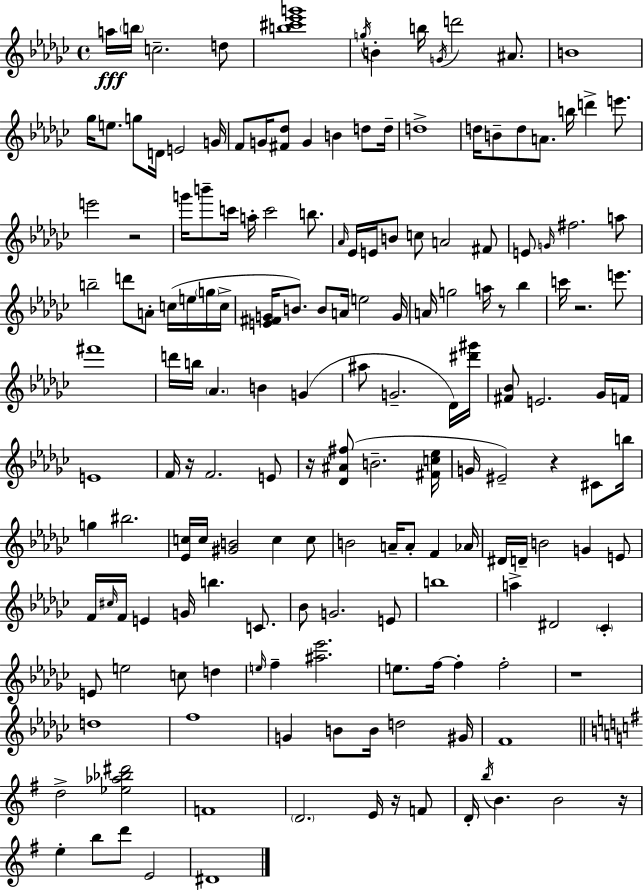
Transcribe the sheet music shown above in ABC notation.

X:1
T:
M:C
L:1/8
K:Ebm
!fff!=a/2 =b/2 !tenuto!=c6 =d | [=b^c'e'=g']8 | {/=g/2} .=B2 =b/2 {/=G/2} =d'4 ^A3/2 | =B8 |
g/2 =e3/2 =g =D/2 =E4 =G/2 | F =G/2 [^Fd] =G2 =B2 =d !tenuto!=d/2 | !accent!=d8 | =d/2 !tenuto!=B =d =A3/2 =b/2 !accent!=d'2 =e'3/2 |
=e'4 z4 | =g'/2 !tenuto!=b' =c'/2 .=a/2 =c'4 =b3/2 | {A/2} E/2 =E/2 =B =c =A4 ^F | =E {=G/2} ^f6 =a |
!tenuto!=b4 =d' .=A (=c/2 =e/2 =g/2 !accent!=c/2 | [=E^F=G]/2 =B3/2) =B =A/2 =e4 =G/2 | =A/2 =g4 =a/2 z b2 | =c'/2 z6 =e'3/2 |
^f'8 | =d'/2 =b/2 A3 =B2 (=G2 | ^a !tenuto!=G6 D/2) [^d'^g']/2 | [^FB] =E6 G/2 =F/2 |
=E8 | F/2 z/2 F6 =E | z/2 ([D^A^f] !tenuto!=B6 [^F=ce]/2 | =G/2 !tenuto!^E4) z2 ^C =b/2 |
=g2 ^b6 | [E=c]/2 =c/2 [^G=B]4 =c2 =c | =B4 !tenuto!=A/2 .=A F2 _A/2 | ^D/2 !tenuto!=D/2 =B4 =G2 =E |
F/2 {^c/2} F/2 =E2 =G/2 =b3 =C3/2 | B =G6 =E | =b8 | !accent!=a2 ^D4 .C2 |
=E =e4 =c =d2 | {=e/2} !tenuto!f2 [^a_e']6 | =e3/2 f/2- .f2 .f4 | z8 |
=d8 | f8 | =G2 =B =B/2 =d4 ^G/2 | F8 ||
K:G
!accent!d4 [_e_a_b^d']4 | =F8 | D6 E/2 z/2 =F | .D/2 {/b/2} B3 B4 z/2 |
.e2 b d' E4 | ^D8 |]